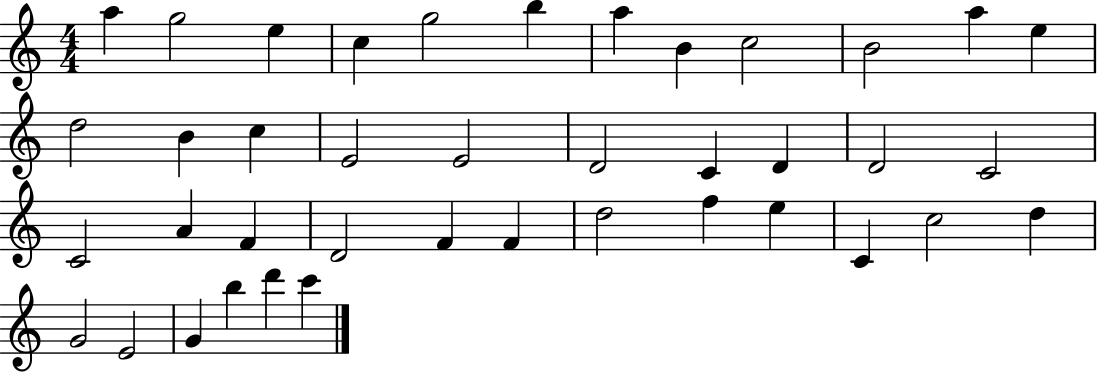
A5/q G5/h E5/q C5/q G5/h B5/q A5/q B4/q C5/h B4/h A5/q E5/q D5/h B4/q C5/q E4/h E4/h D4/h C4/q D4/q D4/h C4/h C4/h A4/q F4/q D4/h F4/q F4/q D5/h F5/q E5/q C4/q C5/h D5/q G4/h E4/h G4/q B5/q D6/q C6/q